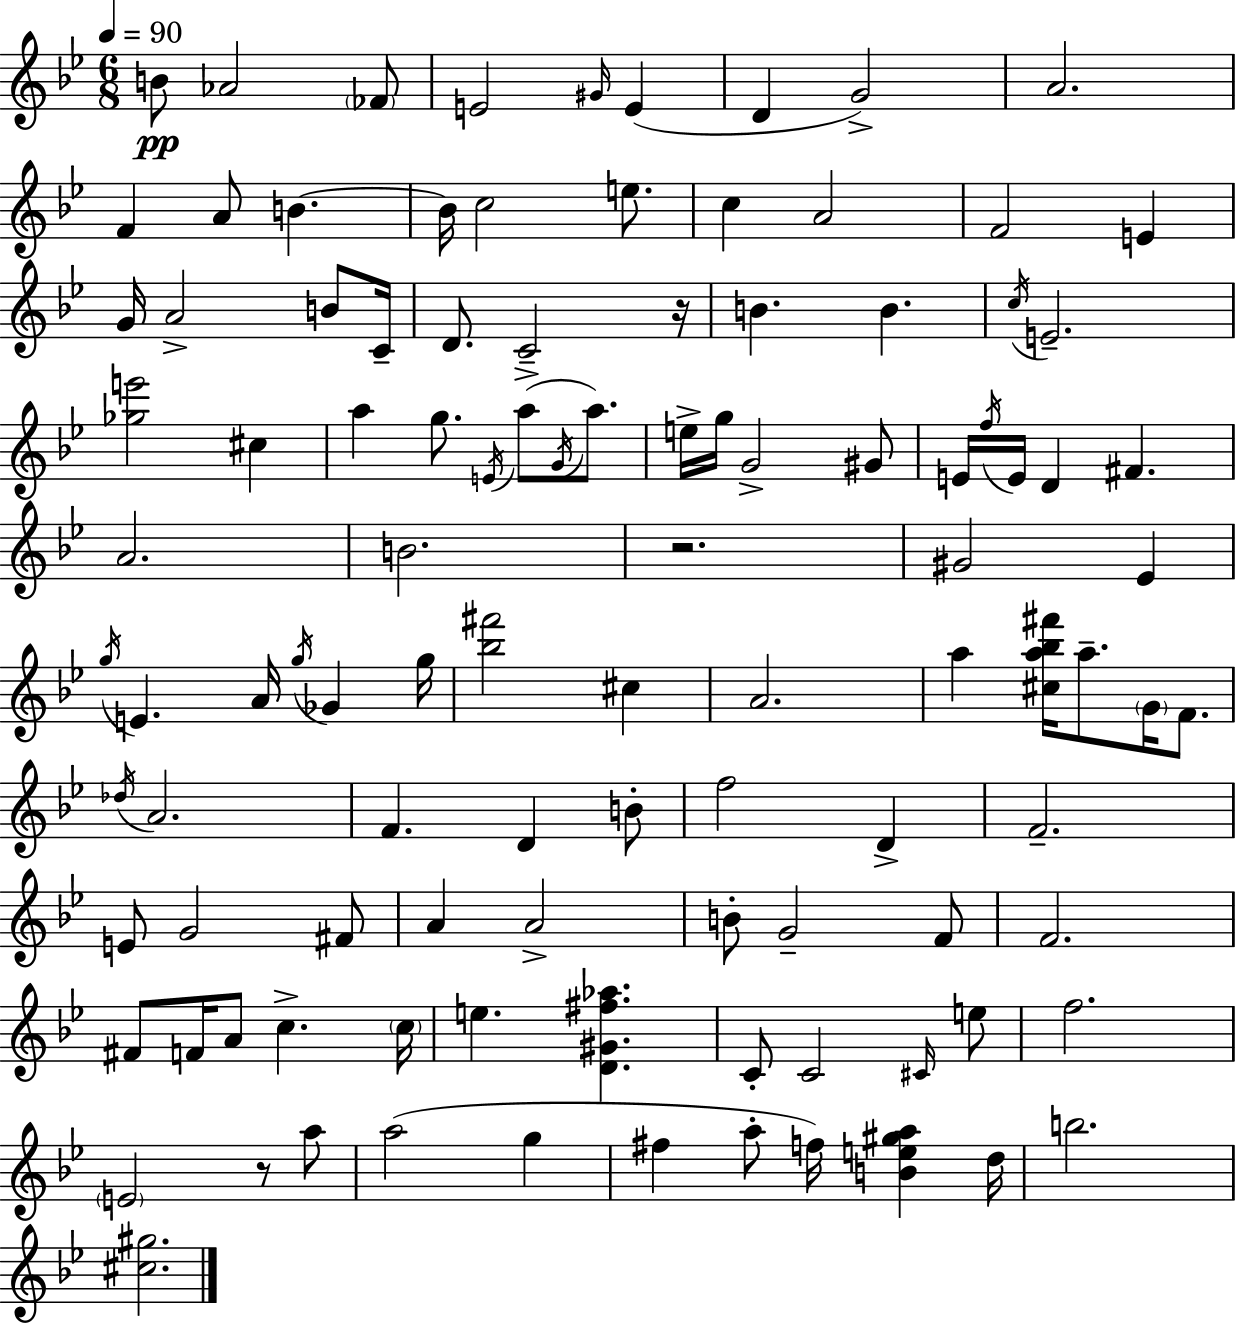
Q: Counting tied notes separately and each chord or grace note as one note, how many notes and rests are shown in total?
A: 107